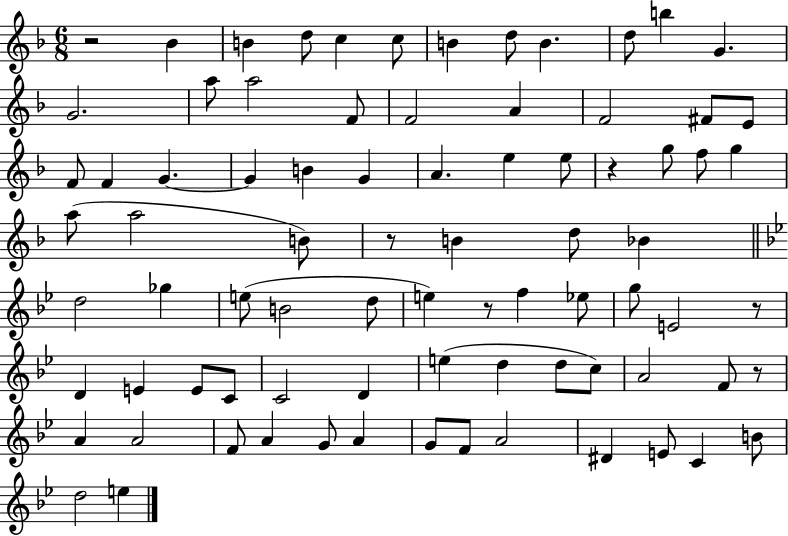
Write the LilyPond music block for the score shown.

{
  \clef treble
  \numericTimeSignature
  \time 6/8
  \key f \major
  r2 bes'4 | b'4 d''8 c''4 c''8 | b'4 d''8 b'4. | d''8 b''4 g'4. | \break g'2. | a''8 a''2 f'8 | f'2 a'4 | f'2 fis'8 e'8 | \break f'8 f'4 g'4.~ | g'4 b'4 g'4 | a'4. e''4 e''8 | r4 g''8 f''8 g''4 | \break a''8( a''2 b'8) | r8 b'4 d''8 bes'4 | \bar "||" \break \key g \minor d''2 ges''4 | e''8( b'2 d''8 | e''4) r8 f''4 ees''8 | g''8 e'2 r8 | \break d'4 e'4 e'8 c'8 | c'2 d'4 | e''4( d''4 d''8 c''8) | a'2 f'8 r8 | \break a'4 a'2 | f'8 a'4 g'8 a'4 | g'8 f'8 a'2 | dis'4 e'8 c'4 b'8 | \break d''2 e''4 | \bar "|."
}